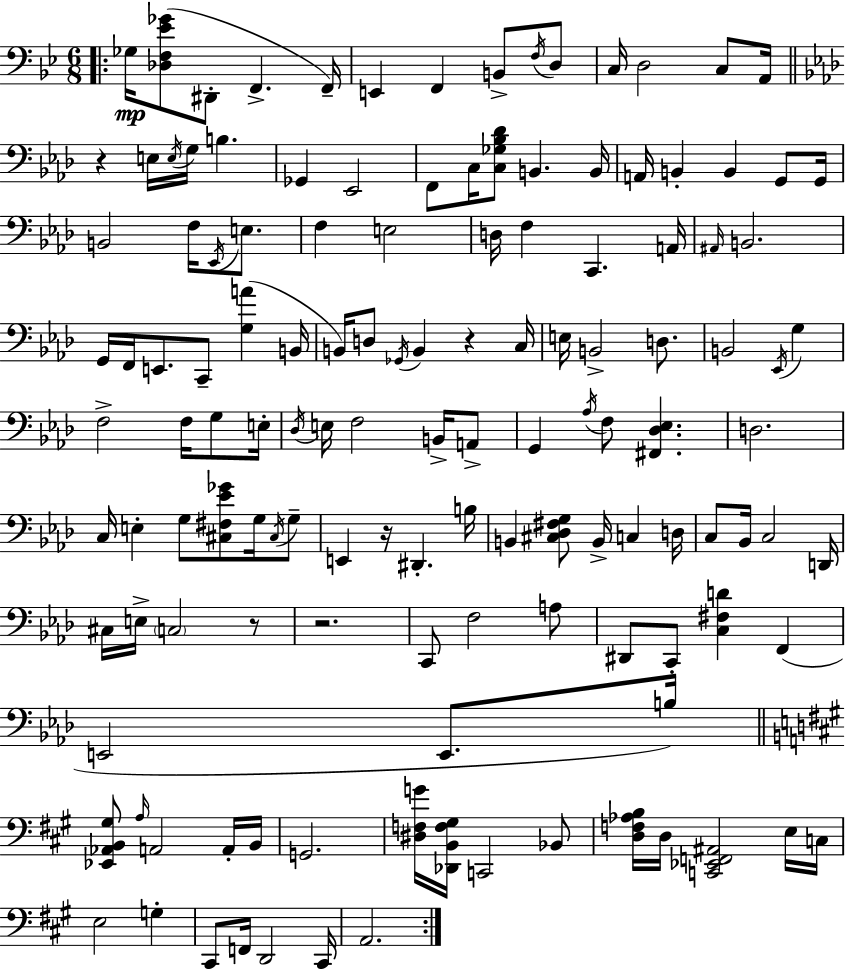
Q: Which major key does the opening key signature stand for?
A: Bb major